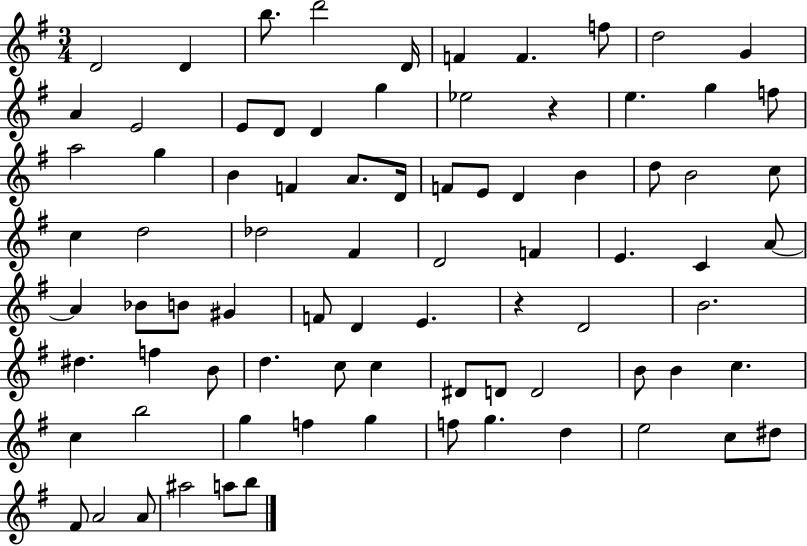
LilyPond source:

{
  \clef treble
  \numericTimeSignature
  \time 3/4
  \key g \major
  d'2 d'4 | b''8. d'''2 d'16 | f'4 f'4. f''8 | d''2 g'4 | \break a'4 e'2 | e'8 d'8 d'4 g''4 | ees''2 r4 | e''4. g''4 f''8 | \break a''2 g''4 | b'4 f'4 a'8. d'16 | f'8 e'8 d'4 b'4 | d''8 b'2 c''8 | \break c''4 d''2 | des''2 fis'4 | d'2 f'4 | e'4. c'4 a'8~ | \break a'4 bes'8 b'8 gis'4 | f'8 d'4 e'4. | r4 d'2 | b'2. | \break dis''4. f''4 b'8 | d''4. c''8 c''4 | dis'8 d'8 d'2 | b'8 b'4 c''4. | \break c''4 b''2 | g''4 f''4 g''4 | f''8 g''4. d''4 | e''2 c''8 dis''8 | \break fis'8 a'2 a'8 | ais''2 a''8 b''8 | \bar "|."
}